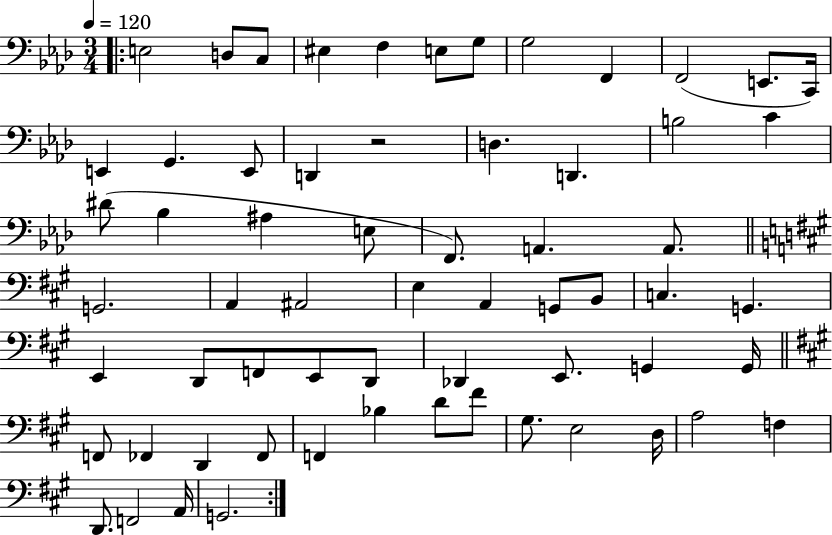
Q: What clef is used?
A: bass